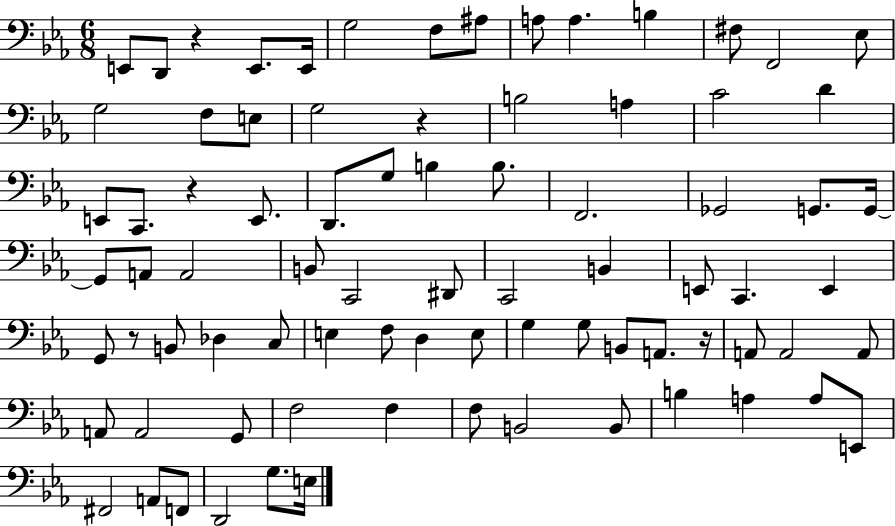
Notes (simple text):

E2/e D2/e R/q E2/e. E2/s G3/h F3/e A#3/e A3/e A3/q. B3/q F#3/e F2/h Eb3/e G3/h F3/e E3/e G3/h R/q B3/h A3/q C4/h D4/q E2/e C2/e. R/q E2/e. D2/e. G3/e B3/q B3/e. F2/h. Gb2/h G2/e. G2/s G2/e A2/e A2/h B2/e C2/h D#2/e C2/h B2/q E2/e C2/q. E2/q G2/e R/e B2/e Db3/q C3/e E3/q F3/e D3/q E3/e G3/q G3/e B2/e A2/e. R/s A2/e A2/h A2/e A2/e A2/h G2/e F3/h F3/q F3/e B2/h B2/e B3/q A3/q A3/e E2/e F#2/h A2/e F2/e D2/h G3/e. E3/s